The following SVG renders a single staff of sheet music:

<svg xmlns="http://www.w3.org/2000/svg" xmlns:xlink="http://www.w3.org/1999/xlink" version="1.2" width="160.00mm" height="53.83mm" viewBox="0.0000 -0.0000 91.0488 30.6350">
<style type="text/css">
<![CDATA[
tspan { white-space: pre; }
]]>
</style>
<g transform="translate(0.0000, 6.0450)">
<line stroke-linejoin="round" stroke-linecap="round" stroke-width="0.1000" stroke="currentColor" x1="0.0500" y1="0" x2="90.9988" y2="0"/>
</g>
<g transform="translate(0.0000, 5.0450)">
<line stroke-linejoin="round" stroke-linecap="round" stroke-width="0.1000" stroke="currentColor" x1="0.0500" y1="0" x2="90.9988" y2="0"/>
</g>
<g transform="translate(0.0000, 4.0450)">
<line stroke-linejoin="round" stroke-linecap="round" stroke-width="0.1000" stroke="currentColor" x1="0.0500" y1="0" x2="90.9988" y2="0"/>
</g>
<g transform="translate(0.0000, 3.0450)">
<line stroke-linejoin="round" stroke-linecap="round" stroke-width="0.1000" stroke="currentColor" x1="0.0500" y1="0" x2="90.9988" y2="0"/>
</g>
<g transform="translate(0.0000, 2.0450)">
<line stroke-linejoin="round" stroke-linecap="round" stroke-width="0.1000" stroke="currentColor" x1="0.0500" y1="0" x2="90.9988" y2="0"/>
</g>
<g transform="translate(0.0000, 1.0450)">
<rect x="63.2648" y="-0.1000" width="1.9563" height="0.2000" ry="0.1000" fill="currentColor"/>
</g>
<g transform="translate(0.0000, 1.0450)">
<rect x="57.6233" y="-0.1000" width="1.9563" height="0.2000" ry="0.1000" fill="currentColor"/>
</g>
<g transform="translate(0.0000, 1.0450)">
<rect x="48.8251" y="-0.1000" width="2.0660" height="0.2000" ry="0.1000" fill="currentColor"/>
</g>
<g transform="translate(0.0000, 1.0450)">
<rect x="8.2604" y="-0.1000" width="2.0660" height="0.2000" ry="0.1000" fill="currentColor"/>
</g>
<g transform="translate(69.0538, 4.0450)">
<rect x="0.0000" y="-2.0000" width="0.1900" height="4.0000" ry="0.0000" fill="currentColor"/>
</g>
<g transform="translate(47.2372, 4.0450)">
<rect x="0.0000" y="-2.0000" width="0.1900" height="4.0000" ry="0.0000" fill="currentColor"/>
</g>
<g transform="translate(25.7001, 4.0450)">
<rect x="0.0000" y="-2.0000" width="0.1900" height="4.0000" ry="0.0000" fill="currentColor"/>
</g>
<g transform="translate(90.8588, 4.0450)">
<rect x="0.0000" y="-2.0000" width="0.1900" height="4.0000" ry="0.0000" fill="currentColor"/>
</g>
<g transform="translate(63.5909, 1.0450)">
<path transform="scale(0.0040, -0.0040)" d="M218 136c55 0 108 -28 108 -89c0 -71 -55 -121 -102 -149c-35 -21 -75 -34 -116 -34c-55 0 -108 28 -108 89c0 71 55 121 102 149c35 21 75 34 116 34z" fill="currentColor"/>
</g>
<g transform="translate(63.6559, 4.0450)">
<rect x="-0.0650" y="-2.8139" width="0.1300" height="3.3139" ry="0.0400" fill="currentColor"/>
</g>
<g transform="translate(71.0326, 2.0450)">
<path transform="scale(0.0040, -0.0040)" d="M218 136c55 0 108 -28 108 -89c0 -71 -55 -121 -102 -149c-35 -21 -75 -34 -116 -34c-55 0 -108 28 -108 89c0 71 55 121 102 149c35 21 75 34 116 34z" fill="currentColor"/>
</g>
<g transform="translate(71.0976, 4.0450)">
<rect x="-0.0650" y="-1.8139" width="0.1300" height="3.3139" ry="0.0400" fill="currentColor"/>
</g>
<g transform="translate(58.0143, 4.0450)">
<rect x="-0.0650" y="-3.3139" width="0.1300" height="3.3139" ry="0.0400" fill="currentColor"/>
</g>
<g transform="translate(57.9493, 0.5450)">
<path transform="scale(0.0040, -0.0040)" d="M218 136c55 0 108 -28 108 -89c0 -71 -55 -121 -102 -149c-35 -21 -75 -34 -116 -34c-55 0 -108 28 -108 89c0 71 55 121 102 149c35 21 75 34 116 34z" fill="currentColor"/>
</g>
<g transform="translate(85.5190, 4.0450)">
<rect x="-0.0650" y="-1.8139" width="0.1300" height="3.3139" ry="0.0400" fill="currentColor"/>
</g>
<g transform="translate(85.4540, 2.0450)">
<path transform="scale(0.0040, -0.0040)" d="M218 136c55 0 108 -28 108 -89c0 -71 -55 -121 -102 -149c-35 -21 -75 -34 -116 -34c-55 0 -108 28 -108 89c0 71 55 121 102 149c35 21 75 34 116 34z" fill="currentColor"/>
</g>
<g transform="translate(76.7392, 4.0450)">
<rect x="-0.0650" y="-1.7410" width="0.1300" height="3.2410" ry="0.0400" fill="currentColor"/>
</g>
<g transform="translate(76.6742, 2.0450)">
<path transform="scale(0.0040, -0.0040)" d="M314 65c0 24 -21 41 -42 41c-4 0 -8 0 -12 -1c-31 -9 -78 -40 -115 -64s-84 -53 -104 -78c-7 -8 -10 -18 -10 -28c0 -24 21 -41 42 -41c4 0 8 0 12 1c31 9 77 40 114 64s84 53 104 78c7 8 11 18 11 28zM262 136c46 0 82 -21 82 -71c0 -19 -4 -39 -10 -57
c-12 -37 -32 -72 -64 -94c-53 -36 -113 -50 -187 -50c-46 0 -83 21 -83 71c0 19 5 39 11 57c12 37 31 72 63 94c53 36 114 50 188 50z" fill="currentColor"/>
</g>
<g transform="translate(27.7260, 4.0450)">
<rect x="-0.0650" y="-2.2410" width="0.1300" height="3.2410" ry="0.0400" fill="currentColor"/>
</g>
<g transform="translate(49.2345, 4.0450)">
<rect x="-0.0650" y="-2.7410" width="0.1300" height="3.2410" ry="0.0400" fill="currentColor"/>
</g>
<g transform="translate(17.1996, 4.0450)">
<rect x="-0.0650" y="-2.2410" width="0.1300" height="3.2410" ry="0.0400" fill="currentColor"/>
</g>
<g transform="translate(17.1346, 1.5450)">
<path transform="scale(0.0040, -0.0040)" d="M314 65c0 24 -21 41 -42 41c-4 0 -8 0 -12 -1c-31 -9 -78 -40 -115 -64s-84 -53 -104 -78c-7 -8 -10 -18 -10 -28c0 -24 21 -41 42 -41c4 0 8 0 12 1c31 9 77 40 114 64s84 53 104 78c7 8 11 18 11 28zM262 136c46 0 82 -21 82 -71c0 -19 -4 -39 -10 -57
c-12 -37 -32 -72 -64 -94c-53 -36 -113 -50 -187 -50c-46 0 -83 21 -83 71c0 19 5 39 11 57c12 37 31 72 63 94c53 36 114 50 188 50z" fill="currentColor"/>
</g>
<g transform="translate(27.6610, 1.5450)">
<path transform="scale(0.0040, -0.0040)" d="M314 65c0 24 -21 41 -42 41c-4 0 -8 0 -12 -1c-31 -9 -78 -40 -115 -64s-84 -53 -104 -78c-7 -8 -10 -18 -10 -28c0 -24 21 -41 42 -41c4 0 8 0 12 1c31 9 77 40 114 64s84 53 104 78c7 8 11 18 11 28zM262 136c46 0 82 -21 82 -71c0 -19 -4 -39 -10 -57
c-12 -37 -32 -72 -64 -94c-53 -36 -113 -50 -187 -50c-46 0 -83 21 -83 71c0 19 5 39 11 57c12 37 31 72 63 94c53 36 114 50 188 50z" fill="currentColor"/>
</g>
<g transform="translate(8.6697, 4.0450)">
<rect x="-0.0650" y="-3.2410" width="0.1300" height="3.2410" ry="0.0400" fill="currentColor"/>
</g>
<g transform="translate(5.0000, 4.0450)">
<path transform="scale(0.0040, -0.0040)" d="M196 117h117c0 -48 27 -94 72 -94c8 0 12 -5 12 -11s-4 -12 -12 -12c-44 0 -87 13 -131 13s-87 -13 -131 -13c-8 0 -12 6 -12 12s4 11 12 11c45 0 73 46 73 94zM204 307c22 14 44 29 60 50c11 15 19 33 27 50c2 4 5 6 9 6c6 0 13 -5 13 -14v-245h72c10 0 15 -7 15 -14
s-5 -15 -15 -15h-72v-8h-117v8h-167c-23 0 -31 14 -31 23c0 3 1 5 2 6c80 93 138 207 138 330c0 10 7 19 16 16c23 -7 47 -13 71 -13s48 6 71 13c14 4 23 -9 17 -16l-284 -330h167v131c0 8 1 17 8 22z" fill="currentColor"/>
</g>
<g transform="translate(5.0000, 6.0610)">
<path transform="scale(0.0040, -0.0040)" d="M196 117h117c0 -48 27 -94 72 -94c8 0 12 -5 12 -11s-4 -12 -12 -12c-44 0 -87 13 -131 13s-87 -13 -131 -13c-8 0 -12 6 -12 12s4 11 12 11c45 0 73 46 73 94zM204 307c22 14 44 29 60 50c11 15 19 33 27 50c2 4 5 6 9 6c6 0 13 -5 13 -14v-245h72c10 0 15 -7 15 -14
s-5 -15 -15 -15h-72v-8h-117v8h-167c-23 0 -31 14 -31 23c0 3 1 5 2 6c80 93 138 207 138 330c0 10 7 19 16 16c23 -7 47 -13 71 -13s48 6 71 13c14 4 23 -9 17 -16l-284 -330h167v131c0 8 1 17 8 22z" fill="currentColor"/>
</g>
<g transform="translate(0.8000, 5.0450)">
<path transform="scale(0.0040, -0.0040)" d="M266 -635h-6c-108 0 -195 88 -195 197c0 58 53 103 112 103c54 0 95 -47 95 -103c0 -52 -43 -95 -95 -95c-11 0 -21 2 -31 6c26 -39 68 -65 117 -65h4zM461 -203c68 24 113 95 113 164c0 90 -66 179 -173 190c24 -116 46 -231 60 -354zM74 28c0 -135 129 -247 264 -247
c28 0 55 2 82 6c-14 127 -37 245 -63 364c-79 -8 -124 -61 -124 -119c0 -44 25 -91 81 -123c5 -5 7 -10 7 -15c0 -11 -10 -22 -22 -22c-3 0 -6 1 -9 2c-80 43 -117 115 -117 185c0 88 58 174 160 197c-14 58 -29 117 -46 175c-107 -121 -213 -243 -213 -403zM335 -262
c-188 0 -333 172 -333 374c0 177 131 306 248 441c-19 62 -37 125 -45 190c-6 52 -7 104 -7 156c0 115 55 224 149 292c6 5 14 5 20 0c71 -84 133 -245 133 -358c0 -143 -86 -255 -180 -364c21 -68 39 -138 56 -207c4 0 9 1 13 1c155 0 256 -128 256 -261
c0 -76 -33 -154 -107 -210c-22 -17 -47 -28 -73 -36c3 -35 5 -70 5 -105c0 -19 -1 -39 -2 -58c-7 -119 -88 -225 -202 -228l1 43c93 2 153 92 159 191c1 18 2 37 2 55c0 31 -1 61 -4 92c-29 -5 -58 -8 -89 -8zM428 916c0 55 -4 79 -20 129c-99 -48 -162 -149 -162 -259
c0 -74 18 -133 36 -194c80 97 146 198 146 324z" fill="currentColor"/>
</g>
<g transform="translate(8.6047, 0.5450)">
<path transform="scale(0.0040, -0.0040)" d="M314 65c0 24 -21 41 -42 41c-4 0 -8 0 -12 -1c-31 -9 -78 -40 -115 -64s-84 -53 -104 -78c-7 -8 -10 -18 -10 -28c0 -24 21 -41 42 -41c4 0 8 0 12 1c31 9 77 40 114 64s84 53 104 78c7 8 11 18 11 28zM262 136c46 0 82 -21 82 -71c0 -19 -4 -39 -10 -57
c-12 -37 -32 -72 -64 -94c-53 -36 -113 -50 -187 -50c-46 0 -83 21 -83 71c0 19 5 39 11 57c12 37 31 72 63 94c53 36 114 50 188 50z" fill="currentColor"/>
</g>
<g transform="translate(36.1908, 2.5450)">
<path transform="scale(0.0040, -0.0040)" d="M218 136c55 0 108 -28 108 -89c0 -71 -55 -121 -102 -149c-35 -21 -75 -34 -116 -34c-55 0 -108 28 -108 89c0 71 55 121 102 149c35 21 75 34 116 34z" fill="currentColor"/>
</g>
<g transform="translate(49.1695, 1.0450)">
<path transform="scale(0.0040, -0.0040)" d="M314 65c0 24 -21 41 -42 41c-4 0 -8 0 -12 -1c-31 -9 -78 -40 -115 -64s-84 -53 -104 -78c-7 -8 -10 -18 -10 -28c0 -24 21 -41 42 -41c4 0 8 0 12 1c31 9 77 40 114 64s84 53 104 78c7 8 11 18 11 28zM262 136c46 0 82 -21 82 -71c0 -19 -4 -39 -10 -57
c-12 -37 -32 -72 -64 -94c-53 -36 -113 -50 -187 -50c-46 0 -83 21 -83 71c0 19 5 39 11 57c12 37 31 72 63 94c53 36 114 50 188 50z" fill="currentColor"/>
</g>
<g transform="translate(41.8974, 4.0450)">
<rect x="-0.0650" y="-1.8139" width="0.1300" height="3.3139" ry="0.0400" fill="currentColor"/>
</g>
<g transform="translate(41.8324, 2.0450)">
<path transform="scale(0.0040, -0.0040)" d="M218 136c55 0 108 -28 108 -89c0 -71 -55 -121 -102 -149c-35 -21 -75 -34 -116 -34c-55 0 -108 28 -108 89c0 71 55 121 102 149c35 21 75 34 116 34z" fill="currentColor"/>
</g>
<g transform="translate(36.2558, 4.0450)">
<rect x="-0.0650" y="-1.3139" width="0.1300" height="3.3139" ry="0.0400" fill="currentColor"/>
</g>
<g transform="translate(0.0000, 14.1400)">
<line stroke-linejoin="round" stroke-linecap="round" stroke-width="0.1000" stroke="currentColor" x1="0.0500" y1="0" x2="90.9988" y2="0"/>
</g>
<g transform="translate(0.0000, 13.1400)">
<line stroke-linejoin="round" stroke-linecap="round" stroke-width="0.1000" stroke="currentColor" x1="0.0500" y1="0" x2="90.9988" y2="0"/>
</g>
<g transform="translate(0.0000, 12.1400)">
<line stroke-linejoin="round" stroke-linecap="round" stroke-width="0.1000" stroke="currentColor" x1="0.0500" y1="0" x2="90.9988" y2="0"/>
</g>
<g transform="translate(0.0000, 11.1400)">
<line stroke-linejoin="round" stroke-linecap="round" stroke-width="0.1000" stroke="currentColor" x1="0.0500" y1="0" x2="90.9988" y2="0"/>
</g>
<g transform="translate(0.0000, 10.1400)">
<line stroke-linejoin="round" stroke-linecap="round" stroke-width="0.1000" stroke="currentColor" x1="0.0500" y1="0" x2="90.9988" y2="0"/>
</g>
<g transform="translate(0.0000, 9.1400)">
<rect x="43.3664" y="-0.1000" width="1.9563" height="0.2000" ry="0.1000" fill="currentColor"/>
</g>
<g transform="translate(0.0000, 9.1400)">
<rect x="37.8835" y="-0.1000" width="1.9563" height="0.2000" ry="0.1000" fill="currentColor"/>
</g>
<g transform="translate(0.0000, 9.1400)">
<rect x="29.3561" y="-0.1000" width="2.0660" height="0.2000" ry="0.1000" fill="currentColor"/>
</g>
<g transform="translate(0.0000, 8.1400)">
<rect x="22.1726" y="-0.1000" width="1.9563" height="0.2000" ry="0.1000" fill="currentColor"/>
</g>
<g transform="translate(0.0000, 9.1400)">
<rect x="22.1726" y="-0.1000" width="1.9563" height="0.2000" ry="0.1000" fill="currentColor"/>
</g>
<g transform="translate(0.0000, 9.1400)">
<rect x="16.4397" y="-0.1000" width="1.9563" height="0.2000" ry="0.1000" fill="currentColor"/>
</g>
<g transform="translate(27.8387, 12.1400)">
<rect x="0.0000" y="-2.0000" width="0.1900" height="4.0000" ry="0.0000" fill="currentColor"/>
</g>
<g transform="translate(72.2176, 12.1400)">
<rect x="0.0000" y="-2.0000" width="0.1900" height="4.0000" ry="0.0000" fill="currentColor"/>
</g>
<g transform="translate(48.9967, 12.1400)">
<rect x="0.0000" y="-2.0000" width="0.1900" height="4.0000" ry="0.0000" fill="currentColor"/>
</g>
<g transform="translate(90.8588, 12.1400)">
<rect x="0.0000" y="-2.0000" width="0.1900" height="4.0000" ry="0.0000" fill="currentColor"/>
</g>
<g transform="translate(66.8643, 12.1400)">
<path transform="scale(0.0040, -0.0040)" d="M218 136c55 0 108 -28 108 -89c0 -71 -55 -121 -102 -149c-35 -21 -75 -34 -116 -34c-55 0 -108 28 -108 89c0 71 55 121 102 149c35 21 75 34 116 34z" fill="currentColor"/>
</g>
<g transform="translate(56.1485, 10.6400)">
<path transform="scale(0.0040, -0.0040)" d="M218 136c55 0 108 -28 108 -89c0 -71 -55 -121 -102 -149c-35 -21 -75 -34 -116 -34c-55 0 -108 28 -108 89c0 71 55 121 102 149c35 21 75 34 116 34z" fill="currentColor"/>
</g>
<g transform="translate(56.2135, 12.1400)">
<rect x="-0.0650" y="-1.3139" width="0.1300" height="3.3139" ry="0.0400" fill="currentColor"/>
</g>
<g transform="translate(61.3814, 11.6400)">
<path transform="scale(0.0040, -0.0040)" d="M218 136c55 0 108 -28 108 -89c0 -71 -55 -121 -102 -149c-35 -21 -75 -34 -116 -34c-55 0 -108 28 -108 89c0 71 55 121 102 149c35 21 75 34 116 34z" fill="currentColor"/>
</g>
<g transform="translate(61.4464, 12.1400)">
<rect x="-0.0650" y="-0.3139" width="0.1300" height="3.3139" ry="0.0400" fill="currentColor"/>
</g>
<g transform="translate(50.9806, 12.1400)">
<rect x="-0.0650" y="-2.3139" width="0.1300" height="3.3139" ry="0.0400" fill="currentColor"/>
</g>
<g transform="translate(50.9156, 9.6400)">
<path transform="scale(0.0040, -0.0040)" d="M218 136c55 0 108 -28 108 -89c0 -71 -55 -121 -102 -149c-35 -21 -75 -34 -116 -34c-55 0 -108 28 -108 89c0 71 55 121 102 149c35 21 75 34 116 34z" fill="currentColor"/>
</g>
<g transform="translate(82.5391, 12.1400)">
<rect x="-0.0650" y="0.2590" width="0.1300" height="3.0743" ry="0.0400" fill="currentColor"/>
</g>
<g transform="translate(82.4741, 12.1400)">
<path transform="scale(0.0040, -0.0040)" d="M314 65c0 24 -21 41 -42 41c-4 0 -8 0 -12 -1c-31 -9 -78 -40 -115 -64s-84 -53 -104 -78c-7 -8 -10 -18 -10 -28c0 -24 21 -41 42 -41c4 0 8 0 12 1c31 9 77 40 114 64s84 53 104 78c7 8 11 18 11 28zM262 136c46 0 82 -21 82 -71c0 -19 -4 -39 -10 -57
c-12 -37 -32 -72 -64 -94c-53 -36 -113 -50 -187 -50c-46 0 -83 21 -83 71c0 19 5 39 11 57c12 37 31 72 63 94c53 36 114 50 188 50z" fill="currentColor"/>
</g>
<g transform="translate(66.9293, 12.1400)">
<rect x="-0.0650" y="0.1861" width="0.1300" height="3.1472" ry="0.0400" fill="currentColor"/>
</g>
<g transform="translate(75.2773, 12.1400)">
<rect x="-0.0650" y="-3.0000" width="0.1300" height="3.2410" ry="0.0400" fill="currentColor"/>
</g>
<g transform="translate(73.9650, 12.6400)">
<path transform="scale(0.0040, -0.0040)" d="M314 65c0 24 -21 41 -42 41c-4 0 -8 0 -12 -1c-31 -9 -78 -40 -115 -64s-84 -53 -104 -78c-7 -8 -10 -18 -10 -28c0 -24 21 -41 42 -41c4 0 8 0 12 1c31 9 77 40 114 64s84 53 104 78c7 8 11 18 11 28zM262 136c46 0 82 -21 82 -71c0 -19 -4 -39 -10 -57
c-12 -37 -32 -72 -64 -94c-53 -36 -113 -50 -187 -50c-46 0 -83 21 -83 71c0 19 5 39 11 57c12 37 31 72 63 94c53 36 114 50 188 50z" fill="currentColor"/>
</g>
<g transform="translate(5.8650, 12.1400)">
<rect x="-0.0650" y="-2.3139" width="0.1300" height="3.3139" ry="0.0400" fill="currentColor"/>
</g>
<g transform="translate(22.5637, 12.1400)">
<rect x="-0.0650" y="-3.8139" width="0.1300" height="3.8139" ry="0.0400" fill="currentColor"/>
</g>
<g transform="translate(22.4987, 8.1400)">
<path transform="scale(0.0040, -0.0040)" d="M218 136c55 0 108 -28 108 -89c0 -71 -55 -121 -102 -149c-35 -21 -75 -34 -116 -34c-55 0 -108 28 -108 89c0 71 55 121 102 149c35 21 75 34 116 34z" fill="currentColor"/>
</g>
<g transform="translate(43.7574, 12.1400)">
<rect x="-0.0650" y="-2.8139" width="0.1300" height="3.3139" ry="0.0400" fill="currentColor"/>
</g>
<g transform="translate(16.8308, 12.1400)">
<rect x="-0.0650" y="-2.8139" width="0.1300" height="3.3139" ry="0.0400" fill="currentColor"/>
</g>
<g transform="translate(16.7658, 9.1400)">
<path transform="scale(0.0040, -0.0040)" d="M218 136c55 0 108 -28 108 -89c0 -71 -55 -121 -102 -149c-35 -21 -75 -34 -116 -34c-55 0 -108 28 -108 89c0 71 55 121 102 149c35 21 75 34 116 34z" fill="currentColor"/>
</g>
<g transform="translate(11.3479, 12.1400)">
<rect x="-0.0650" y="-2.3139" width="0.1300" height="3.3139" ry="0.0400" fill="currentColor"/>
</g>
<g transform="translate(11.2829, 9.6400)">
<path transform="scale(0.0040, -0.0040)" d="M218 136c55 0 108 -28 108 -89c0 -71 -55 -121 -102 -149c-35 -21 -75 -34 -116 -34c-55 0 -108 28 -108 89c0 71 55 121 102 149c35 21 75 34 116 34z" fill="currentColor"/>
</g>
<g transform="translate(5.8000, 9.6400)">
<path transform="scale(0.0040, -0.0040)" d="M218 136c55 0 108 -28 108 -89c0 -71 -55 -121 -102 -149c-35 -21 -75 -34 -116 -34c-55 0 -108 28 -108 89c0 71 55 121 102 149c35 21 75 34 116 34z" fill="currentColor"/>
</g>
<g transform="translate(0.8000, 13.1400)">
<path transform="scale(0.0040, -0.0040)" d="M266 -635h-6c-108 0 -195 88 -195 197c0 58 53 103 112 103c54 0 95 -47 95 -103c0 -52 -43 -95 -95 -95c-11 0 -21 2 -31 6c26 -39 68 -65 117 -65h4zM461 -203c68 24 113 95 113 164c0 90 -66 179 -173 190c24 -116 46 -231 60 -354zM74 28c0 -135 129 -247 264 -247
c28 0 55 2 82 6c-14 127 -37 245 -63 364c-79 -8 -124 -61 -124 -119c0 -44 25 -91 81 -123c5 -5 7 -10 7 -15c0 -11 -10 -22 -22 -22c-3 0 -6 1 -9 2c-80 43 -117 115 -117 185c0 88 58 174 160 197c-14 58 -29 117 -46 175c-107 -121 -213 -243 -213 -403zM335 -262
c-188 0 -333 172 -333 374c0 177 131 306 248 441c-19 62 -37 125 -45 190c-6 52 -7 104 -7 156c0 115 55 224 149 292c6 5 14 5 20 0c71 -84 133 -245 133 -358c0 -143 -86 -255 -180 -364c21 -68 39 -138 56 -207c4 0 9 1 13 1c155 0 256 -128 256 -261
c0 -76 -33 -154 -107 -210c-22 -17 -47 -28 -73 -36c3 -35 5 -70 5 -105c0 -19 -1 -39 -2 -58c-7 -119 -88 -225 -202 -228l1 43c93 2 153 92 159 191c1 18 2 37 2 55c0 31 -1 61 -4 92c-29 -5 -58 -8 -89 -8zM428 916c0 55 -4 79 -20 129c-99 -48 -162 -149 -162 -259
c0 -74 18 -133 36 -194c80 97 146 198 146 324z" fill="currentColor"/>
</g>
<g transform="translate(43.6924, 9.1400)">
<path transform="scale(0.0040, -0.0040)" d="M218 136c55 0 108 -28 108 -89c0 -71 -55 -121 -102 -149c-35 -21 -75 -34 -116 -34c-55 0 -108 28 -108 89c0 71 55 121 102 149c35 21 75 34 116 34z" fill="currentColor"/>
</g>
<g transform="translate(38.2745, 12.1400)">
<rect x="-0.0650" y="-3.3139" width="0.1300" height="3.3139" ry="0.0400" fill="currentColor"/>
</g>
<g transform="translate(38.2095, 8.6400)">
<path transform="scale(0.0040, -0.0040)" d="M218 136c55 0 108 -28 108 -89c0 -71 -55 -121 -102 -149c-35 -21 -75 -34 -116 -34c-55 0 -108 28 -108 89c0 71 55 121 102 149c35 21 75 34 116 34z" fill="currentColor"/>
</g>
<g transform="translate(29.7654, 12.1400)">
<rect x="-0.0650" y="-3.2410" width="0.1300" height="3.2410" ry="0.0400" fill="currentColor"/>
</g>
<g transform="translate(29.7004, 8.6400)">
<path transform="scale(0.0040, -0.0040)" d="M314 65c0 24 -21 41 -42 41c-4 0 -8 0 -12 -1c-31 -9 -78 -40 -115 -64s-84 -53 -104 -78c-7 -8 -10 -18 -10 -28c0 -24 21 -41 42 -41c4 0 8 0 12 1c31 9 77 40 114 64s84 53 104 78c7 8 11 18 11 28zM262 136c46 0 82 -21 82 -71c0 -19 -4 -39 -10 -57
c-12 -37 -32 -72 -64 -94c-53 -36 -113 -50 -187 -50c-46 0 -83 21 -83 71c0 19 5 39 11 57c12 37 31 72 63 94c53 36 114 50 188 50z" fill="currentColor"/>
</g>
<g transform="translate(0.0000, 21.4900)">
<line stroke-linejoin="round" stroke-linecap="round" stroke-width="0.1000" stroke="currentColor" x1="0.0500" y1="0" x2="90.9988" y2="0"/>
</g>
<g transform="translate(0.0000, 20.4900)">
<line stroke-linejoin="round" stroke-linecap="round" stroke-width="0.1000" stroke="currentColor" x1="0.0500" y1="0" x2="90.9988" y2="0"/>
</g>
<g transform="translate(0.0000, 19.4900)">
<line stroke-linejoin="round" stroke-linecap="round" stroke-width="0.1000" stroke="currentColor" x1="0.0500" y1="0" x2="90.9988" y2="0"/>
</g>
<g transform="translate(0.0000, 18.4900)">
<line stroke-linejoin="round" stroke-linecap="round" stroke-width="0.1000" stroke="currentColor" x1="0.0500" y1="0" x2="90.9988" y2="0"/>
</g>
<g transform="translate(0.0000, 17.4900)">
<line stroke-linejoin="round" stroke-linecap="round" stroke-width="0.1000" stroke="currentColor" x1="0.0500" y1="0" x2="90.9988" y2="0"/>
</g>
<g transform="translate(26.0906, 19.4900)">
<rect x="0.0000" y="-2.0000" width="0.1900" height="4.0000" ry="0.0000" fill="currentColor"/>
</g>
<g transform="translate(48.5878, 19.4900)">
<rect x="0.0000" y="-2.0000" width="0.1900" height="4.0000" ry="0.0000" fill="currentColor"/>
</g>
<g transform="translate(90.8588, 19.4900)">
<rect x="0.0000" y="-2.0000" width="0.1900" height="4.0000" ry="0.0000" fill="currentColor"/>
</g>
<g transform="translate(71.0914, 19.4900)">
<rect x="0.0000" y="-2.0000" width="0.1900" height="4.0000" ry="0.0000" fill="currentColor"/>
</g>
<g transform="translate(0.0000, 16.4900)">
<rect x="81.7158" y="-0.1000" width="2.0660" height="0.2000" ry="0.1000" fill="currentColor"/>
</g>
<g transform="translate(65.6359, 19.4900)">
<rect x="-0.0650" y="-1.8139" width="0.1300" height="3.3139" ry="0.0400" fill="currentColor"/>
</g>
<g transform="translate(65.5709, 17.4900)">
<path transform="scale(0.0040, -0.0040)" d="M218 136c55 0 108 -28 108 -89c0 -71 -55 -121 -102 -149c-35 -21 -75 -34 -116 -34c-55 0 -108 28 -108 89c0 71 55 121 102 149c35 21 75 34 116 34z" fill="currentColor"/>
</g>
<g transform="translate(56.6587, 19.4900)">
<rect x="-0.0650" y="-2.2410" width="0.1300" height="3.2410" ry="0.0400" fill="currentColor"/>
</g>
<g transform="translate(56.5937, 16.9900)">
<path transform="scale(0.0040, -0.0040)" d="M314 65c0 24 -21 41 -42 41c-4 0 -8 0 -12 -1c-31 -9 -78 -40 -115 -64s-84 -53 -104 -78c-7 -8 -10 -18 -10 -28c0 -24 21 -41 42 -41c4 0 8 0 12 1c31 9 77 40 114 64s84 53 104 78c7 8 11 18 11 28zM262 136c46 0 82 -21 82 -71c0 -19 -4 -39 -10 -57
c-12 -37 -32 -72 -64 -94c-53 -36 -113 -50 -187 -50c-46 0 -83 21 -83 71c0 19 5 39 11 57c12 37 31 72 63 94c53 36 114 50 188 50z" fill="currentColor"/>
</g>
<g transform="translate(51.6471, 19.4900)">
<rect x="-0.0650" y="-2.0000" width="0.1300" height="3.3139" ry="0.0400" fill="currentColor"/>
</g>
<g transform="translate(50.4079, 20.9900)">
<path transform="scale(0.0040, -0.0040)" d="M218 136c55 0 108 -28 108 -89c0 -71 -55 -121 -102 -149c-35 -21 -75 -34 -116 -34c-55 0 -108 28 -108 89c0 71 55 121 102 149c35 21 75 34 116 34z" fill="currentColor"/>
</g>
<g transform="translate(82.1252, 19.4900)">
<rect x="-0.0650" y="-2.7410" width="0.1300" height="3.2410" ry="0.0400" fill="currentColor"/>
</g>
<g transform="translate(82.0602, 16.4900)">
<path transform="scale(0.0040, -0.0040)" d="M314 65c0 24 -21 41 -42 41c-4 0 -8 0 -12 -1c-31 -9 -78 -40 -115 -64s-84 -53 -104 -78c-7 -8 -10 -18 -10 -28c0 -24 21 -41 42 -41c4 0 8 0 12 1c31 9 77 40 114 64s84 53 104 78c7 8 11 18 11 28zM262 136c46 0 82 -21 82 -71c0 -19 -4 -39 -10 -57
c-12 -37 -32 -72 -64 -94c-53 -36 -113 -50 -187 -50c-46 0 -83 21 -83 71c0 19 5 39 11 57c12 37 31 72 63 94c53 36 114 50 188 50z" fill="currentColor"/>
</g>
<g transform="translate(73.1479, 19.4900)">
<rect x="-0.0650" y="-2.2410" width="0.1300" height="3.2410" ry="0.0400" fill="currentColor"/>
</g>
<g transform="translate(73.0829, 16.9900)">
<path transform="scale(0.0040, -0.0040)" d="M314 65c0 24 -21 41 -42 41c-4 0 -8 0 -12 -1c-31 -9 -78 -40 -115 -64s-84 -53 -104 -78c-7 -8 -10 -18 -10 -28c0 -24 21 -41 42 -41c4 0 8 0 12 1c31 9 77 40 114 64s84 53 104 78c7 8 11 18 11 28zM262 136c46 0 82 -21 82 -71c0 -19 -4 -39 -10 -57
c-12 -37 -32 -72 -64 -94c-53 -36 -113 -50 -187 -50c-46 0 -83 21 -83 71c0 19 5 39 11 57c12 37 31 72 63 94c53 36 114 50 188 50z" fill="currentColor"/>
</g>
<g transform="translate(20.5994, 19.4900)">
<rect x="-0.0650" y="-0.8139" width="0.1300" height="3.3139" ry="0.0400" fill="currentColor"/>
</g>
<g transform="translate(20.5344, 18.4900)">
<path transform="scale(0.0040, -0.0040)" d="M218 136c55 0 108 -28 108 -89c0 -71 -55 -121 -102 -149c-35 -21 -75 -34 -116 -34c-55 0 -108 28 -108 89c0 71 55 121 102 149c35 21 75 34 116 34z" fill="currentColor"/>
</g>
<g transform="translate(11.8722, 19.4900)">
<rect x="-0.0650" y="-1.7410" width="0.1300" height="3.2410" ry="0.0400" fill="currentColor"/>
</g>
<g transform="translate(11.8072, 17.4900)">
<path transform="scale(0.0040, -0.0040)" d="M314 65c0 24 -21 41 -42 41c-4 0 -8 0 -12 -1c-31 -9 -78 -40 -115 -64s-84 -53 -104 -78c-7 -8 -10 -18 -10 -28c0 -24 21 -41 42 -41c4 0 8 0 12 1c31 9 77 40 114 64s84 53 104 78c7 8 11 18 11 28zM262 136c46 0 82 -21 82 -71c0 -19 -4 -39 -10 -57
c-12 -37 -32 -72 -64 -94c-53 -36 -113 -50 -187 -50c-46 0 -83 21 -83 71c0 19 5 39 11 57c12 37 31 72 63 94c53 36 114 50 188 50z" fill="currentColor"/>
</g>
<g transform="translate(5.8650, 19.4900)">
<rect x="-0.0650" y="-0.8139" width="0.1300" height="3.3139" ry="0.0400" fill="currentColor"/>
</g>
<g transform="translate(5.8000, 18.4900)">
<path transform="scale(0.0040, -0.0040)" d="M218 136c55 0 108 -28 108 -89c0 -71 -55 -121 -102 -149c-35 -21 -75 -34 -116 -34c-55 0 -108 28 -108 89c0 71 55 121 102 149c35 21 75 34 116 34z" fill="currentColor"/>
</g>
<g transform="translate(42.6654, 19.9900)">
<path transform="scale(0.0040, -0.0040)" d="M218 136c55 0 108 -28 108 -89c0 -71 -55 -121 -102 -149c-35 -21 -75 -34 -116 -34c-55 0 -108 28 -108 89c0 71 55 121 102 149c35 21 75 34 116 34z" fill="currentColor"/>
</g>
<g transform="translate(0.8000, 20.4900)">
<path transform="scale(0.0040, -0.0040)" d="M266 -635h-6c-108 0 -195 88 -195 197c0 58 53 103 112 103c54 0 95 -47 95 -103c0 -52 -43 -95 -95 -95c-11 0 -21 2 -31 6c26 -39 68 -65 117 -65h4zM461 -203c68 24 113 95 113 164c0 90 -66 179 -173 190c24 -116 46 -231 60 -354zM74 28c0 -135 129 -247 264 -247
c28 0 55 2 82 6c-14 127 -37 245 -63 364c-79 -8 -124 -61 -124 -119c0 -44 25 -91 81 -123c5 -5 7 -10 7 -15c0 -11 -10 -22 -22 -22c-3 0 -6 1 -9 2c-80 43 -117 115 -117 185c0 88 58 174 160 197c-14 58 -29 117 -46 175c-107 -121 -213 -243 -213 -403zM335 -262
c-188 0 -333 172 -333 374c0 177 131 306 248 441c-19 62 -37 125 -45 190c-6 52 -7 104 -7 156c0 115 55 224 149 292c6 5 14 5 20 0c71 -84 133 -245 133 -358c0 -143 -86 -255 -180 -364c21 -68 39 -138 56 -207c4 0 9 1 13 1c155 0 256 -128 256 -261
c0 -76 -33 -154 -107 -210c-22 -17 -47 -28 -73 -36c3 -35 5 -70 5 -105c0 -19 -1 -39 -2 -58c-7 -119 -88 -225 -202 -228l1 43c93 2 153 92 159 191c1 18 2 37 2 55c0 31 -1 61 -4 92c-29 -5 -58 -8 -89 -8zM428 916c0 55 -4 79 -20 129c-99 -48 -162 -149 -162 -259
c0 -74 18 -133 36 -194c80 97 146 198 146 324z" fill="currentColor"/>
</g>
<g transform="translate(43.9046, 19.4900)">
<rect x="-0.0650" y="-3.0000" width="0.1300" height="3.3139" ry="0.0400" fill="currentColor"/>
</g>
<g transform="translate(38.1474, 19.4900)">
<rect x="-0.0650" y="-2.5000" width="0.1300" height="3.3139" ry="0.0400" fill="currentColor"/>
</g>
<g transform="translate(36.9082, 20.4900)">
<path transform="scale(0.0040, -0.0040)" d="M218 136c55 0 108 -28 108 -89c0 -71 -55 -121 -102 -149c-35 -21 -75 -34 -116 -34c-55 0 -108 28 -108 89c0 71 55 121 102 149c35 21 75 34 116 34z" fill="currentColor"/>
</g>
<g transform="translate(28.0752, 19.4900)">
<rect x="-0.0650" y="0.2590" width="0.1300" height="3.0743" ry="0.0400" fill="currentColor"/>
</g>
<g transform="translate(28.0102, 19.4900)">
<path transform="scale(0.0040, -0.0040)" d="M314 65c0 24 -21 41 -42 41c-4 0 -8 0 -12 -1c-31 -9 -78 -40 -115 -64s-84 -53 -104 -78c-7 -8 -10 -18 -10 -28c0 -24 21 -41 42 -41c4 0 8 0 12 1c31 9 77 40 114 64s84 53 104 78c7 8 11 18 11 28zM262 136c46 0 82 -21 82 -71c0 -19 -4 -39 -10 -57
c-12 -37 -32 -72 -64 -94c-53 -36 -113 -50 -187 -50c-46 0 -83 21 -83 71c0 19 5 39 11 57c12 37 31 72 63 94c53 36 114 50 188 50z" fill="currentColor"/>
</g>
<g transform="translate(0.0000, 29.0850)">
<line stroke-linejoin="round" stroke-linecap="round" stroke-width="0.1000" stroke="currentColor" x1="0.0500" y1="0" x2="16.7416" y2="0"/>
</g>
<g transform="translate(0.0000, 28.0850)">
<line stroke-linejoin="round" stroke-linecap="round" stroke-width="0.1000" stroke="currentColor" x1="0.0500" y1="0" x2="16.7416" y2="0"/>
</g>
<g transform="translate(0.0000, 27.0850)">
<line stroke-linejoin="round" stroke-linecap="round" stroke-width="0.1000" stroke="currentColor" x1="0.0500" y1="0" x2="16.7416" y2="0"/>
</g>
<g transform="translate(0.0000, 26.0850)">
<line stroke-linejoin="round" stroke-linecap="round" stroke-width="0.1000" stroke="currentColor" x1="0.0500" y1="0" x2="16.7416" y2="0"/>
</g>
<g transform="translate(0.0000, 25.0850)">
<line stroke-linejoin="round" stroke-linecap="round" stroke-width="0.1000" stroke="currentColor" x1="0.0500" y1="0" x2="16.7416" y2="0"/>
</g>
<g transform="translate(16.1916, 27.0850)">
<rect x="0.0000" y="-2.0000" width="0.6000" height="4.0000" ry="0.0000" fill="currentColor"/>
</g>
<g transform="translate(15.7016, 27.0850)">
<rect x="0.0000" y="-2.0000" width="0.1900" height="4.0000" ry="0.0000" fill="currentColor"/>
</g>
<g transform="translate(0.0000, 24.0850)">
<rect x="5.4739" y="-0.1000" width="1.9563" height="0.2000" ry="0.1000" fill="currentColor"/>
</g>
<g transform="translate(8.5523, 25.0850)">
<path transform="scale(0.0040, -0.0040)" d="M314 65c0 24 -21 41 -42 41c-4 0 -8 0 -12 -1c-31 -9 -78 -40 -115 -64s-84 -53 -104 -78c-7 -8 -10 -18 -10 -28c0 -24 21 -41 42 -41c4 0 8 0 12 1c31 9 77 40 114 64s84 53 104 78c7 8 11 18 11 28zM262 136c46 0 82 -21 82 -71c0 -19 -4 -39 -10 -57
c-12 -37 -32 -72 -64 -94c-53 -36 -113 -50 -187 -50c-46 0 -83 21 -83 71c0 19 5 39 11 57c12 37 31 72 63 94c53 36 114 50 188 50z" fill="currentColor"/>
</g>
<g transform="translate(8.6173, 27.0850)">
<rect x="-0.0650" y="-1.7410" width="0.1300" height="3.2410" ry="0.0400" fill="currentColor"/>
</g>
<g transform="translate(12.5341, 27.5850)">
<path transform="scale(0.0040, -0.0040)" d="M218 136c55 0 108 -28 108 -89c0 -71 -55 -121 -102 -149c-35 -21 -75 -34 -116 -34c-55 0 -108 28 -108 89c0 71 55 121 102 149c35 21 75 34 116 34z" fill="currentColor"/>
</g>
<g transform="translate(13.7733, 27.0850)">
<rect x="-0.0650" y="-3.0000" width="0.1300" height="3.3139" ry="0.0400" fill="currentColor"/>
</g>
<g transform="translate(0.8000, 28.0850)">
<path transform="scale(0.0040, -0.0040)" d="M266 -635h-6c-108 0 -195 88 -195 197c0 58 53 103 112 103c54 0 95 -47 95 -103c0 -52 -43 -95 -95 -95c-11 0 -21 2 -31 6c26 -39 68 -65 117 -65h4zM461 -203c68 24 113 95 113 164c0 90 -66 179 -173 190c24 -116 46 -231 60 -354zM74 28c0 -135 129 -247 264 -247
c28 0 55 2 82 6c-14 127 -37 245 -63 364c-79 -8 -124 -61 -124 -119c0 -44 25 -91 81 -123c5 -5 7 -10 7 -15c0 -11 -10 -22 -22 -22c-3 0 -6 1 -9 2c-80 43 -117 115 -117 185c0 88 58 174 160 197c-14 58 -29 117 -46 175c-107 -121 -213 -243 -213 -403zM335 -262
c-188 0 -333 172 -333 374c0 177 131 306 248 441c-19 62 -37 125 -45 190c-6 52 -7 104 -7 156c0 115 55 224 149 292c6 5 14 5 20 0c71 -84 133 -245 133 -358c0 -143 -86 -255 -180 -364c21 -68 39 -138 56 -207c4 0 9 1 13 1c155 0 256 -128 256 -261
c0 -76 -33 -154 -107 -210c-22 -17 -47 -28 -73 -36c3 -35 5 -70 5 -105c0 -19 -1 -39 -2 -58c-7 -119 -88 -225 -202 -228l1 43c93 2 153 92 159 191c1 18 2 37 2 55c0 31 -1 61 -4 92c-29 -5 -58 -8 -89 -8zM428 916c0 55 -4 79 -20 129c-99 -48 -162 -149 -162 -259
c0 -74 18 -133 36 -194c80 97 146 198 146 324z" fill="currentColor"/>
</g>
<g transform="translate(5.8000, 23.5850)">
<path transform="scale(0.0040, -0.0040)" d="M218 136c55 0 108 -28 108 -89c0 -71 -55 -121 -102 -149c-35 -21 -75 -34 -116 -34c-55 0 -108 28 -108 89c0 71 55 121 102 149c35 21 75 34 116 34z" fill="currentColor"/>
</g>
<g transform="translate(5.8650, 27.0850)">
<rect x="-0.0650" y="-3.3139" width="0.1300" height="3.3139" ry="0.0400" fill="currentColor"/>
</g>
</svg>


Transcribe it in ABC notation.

X:1
T:
M:4/4
L:1/8
K:C
b4 g4 | g4 e2 f2 | a4 b2 a2 | f2 f4 f2 |
g2 g2 a2 c'2 | b4 b2 a2 | g2 e2 c2 B2 | A4 B4 |
d2 f4 d2 | B4 G2 A2 | F2 g4 f2 | g4 a4 |
b2 f4 A2 |]